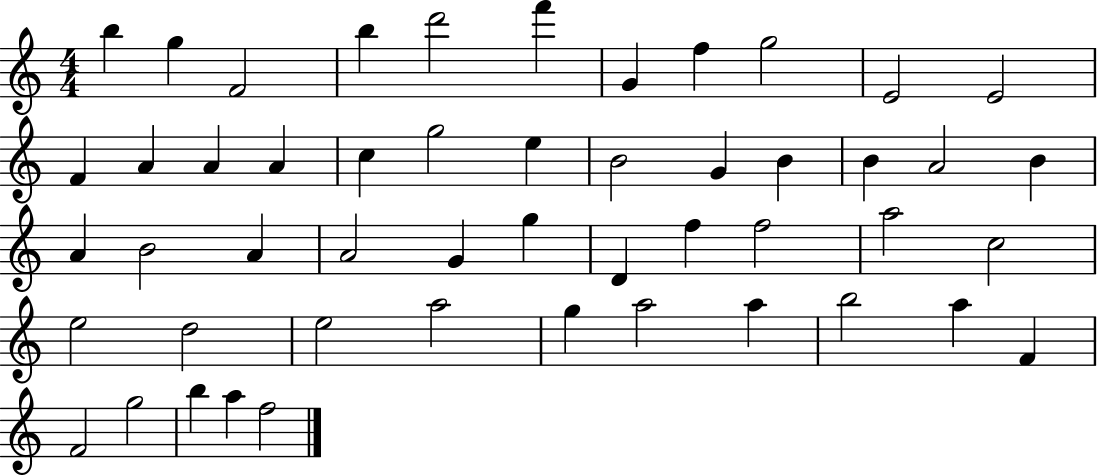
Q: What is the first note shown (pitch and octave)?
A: B5